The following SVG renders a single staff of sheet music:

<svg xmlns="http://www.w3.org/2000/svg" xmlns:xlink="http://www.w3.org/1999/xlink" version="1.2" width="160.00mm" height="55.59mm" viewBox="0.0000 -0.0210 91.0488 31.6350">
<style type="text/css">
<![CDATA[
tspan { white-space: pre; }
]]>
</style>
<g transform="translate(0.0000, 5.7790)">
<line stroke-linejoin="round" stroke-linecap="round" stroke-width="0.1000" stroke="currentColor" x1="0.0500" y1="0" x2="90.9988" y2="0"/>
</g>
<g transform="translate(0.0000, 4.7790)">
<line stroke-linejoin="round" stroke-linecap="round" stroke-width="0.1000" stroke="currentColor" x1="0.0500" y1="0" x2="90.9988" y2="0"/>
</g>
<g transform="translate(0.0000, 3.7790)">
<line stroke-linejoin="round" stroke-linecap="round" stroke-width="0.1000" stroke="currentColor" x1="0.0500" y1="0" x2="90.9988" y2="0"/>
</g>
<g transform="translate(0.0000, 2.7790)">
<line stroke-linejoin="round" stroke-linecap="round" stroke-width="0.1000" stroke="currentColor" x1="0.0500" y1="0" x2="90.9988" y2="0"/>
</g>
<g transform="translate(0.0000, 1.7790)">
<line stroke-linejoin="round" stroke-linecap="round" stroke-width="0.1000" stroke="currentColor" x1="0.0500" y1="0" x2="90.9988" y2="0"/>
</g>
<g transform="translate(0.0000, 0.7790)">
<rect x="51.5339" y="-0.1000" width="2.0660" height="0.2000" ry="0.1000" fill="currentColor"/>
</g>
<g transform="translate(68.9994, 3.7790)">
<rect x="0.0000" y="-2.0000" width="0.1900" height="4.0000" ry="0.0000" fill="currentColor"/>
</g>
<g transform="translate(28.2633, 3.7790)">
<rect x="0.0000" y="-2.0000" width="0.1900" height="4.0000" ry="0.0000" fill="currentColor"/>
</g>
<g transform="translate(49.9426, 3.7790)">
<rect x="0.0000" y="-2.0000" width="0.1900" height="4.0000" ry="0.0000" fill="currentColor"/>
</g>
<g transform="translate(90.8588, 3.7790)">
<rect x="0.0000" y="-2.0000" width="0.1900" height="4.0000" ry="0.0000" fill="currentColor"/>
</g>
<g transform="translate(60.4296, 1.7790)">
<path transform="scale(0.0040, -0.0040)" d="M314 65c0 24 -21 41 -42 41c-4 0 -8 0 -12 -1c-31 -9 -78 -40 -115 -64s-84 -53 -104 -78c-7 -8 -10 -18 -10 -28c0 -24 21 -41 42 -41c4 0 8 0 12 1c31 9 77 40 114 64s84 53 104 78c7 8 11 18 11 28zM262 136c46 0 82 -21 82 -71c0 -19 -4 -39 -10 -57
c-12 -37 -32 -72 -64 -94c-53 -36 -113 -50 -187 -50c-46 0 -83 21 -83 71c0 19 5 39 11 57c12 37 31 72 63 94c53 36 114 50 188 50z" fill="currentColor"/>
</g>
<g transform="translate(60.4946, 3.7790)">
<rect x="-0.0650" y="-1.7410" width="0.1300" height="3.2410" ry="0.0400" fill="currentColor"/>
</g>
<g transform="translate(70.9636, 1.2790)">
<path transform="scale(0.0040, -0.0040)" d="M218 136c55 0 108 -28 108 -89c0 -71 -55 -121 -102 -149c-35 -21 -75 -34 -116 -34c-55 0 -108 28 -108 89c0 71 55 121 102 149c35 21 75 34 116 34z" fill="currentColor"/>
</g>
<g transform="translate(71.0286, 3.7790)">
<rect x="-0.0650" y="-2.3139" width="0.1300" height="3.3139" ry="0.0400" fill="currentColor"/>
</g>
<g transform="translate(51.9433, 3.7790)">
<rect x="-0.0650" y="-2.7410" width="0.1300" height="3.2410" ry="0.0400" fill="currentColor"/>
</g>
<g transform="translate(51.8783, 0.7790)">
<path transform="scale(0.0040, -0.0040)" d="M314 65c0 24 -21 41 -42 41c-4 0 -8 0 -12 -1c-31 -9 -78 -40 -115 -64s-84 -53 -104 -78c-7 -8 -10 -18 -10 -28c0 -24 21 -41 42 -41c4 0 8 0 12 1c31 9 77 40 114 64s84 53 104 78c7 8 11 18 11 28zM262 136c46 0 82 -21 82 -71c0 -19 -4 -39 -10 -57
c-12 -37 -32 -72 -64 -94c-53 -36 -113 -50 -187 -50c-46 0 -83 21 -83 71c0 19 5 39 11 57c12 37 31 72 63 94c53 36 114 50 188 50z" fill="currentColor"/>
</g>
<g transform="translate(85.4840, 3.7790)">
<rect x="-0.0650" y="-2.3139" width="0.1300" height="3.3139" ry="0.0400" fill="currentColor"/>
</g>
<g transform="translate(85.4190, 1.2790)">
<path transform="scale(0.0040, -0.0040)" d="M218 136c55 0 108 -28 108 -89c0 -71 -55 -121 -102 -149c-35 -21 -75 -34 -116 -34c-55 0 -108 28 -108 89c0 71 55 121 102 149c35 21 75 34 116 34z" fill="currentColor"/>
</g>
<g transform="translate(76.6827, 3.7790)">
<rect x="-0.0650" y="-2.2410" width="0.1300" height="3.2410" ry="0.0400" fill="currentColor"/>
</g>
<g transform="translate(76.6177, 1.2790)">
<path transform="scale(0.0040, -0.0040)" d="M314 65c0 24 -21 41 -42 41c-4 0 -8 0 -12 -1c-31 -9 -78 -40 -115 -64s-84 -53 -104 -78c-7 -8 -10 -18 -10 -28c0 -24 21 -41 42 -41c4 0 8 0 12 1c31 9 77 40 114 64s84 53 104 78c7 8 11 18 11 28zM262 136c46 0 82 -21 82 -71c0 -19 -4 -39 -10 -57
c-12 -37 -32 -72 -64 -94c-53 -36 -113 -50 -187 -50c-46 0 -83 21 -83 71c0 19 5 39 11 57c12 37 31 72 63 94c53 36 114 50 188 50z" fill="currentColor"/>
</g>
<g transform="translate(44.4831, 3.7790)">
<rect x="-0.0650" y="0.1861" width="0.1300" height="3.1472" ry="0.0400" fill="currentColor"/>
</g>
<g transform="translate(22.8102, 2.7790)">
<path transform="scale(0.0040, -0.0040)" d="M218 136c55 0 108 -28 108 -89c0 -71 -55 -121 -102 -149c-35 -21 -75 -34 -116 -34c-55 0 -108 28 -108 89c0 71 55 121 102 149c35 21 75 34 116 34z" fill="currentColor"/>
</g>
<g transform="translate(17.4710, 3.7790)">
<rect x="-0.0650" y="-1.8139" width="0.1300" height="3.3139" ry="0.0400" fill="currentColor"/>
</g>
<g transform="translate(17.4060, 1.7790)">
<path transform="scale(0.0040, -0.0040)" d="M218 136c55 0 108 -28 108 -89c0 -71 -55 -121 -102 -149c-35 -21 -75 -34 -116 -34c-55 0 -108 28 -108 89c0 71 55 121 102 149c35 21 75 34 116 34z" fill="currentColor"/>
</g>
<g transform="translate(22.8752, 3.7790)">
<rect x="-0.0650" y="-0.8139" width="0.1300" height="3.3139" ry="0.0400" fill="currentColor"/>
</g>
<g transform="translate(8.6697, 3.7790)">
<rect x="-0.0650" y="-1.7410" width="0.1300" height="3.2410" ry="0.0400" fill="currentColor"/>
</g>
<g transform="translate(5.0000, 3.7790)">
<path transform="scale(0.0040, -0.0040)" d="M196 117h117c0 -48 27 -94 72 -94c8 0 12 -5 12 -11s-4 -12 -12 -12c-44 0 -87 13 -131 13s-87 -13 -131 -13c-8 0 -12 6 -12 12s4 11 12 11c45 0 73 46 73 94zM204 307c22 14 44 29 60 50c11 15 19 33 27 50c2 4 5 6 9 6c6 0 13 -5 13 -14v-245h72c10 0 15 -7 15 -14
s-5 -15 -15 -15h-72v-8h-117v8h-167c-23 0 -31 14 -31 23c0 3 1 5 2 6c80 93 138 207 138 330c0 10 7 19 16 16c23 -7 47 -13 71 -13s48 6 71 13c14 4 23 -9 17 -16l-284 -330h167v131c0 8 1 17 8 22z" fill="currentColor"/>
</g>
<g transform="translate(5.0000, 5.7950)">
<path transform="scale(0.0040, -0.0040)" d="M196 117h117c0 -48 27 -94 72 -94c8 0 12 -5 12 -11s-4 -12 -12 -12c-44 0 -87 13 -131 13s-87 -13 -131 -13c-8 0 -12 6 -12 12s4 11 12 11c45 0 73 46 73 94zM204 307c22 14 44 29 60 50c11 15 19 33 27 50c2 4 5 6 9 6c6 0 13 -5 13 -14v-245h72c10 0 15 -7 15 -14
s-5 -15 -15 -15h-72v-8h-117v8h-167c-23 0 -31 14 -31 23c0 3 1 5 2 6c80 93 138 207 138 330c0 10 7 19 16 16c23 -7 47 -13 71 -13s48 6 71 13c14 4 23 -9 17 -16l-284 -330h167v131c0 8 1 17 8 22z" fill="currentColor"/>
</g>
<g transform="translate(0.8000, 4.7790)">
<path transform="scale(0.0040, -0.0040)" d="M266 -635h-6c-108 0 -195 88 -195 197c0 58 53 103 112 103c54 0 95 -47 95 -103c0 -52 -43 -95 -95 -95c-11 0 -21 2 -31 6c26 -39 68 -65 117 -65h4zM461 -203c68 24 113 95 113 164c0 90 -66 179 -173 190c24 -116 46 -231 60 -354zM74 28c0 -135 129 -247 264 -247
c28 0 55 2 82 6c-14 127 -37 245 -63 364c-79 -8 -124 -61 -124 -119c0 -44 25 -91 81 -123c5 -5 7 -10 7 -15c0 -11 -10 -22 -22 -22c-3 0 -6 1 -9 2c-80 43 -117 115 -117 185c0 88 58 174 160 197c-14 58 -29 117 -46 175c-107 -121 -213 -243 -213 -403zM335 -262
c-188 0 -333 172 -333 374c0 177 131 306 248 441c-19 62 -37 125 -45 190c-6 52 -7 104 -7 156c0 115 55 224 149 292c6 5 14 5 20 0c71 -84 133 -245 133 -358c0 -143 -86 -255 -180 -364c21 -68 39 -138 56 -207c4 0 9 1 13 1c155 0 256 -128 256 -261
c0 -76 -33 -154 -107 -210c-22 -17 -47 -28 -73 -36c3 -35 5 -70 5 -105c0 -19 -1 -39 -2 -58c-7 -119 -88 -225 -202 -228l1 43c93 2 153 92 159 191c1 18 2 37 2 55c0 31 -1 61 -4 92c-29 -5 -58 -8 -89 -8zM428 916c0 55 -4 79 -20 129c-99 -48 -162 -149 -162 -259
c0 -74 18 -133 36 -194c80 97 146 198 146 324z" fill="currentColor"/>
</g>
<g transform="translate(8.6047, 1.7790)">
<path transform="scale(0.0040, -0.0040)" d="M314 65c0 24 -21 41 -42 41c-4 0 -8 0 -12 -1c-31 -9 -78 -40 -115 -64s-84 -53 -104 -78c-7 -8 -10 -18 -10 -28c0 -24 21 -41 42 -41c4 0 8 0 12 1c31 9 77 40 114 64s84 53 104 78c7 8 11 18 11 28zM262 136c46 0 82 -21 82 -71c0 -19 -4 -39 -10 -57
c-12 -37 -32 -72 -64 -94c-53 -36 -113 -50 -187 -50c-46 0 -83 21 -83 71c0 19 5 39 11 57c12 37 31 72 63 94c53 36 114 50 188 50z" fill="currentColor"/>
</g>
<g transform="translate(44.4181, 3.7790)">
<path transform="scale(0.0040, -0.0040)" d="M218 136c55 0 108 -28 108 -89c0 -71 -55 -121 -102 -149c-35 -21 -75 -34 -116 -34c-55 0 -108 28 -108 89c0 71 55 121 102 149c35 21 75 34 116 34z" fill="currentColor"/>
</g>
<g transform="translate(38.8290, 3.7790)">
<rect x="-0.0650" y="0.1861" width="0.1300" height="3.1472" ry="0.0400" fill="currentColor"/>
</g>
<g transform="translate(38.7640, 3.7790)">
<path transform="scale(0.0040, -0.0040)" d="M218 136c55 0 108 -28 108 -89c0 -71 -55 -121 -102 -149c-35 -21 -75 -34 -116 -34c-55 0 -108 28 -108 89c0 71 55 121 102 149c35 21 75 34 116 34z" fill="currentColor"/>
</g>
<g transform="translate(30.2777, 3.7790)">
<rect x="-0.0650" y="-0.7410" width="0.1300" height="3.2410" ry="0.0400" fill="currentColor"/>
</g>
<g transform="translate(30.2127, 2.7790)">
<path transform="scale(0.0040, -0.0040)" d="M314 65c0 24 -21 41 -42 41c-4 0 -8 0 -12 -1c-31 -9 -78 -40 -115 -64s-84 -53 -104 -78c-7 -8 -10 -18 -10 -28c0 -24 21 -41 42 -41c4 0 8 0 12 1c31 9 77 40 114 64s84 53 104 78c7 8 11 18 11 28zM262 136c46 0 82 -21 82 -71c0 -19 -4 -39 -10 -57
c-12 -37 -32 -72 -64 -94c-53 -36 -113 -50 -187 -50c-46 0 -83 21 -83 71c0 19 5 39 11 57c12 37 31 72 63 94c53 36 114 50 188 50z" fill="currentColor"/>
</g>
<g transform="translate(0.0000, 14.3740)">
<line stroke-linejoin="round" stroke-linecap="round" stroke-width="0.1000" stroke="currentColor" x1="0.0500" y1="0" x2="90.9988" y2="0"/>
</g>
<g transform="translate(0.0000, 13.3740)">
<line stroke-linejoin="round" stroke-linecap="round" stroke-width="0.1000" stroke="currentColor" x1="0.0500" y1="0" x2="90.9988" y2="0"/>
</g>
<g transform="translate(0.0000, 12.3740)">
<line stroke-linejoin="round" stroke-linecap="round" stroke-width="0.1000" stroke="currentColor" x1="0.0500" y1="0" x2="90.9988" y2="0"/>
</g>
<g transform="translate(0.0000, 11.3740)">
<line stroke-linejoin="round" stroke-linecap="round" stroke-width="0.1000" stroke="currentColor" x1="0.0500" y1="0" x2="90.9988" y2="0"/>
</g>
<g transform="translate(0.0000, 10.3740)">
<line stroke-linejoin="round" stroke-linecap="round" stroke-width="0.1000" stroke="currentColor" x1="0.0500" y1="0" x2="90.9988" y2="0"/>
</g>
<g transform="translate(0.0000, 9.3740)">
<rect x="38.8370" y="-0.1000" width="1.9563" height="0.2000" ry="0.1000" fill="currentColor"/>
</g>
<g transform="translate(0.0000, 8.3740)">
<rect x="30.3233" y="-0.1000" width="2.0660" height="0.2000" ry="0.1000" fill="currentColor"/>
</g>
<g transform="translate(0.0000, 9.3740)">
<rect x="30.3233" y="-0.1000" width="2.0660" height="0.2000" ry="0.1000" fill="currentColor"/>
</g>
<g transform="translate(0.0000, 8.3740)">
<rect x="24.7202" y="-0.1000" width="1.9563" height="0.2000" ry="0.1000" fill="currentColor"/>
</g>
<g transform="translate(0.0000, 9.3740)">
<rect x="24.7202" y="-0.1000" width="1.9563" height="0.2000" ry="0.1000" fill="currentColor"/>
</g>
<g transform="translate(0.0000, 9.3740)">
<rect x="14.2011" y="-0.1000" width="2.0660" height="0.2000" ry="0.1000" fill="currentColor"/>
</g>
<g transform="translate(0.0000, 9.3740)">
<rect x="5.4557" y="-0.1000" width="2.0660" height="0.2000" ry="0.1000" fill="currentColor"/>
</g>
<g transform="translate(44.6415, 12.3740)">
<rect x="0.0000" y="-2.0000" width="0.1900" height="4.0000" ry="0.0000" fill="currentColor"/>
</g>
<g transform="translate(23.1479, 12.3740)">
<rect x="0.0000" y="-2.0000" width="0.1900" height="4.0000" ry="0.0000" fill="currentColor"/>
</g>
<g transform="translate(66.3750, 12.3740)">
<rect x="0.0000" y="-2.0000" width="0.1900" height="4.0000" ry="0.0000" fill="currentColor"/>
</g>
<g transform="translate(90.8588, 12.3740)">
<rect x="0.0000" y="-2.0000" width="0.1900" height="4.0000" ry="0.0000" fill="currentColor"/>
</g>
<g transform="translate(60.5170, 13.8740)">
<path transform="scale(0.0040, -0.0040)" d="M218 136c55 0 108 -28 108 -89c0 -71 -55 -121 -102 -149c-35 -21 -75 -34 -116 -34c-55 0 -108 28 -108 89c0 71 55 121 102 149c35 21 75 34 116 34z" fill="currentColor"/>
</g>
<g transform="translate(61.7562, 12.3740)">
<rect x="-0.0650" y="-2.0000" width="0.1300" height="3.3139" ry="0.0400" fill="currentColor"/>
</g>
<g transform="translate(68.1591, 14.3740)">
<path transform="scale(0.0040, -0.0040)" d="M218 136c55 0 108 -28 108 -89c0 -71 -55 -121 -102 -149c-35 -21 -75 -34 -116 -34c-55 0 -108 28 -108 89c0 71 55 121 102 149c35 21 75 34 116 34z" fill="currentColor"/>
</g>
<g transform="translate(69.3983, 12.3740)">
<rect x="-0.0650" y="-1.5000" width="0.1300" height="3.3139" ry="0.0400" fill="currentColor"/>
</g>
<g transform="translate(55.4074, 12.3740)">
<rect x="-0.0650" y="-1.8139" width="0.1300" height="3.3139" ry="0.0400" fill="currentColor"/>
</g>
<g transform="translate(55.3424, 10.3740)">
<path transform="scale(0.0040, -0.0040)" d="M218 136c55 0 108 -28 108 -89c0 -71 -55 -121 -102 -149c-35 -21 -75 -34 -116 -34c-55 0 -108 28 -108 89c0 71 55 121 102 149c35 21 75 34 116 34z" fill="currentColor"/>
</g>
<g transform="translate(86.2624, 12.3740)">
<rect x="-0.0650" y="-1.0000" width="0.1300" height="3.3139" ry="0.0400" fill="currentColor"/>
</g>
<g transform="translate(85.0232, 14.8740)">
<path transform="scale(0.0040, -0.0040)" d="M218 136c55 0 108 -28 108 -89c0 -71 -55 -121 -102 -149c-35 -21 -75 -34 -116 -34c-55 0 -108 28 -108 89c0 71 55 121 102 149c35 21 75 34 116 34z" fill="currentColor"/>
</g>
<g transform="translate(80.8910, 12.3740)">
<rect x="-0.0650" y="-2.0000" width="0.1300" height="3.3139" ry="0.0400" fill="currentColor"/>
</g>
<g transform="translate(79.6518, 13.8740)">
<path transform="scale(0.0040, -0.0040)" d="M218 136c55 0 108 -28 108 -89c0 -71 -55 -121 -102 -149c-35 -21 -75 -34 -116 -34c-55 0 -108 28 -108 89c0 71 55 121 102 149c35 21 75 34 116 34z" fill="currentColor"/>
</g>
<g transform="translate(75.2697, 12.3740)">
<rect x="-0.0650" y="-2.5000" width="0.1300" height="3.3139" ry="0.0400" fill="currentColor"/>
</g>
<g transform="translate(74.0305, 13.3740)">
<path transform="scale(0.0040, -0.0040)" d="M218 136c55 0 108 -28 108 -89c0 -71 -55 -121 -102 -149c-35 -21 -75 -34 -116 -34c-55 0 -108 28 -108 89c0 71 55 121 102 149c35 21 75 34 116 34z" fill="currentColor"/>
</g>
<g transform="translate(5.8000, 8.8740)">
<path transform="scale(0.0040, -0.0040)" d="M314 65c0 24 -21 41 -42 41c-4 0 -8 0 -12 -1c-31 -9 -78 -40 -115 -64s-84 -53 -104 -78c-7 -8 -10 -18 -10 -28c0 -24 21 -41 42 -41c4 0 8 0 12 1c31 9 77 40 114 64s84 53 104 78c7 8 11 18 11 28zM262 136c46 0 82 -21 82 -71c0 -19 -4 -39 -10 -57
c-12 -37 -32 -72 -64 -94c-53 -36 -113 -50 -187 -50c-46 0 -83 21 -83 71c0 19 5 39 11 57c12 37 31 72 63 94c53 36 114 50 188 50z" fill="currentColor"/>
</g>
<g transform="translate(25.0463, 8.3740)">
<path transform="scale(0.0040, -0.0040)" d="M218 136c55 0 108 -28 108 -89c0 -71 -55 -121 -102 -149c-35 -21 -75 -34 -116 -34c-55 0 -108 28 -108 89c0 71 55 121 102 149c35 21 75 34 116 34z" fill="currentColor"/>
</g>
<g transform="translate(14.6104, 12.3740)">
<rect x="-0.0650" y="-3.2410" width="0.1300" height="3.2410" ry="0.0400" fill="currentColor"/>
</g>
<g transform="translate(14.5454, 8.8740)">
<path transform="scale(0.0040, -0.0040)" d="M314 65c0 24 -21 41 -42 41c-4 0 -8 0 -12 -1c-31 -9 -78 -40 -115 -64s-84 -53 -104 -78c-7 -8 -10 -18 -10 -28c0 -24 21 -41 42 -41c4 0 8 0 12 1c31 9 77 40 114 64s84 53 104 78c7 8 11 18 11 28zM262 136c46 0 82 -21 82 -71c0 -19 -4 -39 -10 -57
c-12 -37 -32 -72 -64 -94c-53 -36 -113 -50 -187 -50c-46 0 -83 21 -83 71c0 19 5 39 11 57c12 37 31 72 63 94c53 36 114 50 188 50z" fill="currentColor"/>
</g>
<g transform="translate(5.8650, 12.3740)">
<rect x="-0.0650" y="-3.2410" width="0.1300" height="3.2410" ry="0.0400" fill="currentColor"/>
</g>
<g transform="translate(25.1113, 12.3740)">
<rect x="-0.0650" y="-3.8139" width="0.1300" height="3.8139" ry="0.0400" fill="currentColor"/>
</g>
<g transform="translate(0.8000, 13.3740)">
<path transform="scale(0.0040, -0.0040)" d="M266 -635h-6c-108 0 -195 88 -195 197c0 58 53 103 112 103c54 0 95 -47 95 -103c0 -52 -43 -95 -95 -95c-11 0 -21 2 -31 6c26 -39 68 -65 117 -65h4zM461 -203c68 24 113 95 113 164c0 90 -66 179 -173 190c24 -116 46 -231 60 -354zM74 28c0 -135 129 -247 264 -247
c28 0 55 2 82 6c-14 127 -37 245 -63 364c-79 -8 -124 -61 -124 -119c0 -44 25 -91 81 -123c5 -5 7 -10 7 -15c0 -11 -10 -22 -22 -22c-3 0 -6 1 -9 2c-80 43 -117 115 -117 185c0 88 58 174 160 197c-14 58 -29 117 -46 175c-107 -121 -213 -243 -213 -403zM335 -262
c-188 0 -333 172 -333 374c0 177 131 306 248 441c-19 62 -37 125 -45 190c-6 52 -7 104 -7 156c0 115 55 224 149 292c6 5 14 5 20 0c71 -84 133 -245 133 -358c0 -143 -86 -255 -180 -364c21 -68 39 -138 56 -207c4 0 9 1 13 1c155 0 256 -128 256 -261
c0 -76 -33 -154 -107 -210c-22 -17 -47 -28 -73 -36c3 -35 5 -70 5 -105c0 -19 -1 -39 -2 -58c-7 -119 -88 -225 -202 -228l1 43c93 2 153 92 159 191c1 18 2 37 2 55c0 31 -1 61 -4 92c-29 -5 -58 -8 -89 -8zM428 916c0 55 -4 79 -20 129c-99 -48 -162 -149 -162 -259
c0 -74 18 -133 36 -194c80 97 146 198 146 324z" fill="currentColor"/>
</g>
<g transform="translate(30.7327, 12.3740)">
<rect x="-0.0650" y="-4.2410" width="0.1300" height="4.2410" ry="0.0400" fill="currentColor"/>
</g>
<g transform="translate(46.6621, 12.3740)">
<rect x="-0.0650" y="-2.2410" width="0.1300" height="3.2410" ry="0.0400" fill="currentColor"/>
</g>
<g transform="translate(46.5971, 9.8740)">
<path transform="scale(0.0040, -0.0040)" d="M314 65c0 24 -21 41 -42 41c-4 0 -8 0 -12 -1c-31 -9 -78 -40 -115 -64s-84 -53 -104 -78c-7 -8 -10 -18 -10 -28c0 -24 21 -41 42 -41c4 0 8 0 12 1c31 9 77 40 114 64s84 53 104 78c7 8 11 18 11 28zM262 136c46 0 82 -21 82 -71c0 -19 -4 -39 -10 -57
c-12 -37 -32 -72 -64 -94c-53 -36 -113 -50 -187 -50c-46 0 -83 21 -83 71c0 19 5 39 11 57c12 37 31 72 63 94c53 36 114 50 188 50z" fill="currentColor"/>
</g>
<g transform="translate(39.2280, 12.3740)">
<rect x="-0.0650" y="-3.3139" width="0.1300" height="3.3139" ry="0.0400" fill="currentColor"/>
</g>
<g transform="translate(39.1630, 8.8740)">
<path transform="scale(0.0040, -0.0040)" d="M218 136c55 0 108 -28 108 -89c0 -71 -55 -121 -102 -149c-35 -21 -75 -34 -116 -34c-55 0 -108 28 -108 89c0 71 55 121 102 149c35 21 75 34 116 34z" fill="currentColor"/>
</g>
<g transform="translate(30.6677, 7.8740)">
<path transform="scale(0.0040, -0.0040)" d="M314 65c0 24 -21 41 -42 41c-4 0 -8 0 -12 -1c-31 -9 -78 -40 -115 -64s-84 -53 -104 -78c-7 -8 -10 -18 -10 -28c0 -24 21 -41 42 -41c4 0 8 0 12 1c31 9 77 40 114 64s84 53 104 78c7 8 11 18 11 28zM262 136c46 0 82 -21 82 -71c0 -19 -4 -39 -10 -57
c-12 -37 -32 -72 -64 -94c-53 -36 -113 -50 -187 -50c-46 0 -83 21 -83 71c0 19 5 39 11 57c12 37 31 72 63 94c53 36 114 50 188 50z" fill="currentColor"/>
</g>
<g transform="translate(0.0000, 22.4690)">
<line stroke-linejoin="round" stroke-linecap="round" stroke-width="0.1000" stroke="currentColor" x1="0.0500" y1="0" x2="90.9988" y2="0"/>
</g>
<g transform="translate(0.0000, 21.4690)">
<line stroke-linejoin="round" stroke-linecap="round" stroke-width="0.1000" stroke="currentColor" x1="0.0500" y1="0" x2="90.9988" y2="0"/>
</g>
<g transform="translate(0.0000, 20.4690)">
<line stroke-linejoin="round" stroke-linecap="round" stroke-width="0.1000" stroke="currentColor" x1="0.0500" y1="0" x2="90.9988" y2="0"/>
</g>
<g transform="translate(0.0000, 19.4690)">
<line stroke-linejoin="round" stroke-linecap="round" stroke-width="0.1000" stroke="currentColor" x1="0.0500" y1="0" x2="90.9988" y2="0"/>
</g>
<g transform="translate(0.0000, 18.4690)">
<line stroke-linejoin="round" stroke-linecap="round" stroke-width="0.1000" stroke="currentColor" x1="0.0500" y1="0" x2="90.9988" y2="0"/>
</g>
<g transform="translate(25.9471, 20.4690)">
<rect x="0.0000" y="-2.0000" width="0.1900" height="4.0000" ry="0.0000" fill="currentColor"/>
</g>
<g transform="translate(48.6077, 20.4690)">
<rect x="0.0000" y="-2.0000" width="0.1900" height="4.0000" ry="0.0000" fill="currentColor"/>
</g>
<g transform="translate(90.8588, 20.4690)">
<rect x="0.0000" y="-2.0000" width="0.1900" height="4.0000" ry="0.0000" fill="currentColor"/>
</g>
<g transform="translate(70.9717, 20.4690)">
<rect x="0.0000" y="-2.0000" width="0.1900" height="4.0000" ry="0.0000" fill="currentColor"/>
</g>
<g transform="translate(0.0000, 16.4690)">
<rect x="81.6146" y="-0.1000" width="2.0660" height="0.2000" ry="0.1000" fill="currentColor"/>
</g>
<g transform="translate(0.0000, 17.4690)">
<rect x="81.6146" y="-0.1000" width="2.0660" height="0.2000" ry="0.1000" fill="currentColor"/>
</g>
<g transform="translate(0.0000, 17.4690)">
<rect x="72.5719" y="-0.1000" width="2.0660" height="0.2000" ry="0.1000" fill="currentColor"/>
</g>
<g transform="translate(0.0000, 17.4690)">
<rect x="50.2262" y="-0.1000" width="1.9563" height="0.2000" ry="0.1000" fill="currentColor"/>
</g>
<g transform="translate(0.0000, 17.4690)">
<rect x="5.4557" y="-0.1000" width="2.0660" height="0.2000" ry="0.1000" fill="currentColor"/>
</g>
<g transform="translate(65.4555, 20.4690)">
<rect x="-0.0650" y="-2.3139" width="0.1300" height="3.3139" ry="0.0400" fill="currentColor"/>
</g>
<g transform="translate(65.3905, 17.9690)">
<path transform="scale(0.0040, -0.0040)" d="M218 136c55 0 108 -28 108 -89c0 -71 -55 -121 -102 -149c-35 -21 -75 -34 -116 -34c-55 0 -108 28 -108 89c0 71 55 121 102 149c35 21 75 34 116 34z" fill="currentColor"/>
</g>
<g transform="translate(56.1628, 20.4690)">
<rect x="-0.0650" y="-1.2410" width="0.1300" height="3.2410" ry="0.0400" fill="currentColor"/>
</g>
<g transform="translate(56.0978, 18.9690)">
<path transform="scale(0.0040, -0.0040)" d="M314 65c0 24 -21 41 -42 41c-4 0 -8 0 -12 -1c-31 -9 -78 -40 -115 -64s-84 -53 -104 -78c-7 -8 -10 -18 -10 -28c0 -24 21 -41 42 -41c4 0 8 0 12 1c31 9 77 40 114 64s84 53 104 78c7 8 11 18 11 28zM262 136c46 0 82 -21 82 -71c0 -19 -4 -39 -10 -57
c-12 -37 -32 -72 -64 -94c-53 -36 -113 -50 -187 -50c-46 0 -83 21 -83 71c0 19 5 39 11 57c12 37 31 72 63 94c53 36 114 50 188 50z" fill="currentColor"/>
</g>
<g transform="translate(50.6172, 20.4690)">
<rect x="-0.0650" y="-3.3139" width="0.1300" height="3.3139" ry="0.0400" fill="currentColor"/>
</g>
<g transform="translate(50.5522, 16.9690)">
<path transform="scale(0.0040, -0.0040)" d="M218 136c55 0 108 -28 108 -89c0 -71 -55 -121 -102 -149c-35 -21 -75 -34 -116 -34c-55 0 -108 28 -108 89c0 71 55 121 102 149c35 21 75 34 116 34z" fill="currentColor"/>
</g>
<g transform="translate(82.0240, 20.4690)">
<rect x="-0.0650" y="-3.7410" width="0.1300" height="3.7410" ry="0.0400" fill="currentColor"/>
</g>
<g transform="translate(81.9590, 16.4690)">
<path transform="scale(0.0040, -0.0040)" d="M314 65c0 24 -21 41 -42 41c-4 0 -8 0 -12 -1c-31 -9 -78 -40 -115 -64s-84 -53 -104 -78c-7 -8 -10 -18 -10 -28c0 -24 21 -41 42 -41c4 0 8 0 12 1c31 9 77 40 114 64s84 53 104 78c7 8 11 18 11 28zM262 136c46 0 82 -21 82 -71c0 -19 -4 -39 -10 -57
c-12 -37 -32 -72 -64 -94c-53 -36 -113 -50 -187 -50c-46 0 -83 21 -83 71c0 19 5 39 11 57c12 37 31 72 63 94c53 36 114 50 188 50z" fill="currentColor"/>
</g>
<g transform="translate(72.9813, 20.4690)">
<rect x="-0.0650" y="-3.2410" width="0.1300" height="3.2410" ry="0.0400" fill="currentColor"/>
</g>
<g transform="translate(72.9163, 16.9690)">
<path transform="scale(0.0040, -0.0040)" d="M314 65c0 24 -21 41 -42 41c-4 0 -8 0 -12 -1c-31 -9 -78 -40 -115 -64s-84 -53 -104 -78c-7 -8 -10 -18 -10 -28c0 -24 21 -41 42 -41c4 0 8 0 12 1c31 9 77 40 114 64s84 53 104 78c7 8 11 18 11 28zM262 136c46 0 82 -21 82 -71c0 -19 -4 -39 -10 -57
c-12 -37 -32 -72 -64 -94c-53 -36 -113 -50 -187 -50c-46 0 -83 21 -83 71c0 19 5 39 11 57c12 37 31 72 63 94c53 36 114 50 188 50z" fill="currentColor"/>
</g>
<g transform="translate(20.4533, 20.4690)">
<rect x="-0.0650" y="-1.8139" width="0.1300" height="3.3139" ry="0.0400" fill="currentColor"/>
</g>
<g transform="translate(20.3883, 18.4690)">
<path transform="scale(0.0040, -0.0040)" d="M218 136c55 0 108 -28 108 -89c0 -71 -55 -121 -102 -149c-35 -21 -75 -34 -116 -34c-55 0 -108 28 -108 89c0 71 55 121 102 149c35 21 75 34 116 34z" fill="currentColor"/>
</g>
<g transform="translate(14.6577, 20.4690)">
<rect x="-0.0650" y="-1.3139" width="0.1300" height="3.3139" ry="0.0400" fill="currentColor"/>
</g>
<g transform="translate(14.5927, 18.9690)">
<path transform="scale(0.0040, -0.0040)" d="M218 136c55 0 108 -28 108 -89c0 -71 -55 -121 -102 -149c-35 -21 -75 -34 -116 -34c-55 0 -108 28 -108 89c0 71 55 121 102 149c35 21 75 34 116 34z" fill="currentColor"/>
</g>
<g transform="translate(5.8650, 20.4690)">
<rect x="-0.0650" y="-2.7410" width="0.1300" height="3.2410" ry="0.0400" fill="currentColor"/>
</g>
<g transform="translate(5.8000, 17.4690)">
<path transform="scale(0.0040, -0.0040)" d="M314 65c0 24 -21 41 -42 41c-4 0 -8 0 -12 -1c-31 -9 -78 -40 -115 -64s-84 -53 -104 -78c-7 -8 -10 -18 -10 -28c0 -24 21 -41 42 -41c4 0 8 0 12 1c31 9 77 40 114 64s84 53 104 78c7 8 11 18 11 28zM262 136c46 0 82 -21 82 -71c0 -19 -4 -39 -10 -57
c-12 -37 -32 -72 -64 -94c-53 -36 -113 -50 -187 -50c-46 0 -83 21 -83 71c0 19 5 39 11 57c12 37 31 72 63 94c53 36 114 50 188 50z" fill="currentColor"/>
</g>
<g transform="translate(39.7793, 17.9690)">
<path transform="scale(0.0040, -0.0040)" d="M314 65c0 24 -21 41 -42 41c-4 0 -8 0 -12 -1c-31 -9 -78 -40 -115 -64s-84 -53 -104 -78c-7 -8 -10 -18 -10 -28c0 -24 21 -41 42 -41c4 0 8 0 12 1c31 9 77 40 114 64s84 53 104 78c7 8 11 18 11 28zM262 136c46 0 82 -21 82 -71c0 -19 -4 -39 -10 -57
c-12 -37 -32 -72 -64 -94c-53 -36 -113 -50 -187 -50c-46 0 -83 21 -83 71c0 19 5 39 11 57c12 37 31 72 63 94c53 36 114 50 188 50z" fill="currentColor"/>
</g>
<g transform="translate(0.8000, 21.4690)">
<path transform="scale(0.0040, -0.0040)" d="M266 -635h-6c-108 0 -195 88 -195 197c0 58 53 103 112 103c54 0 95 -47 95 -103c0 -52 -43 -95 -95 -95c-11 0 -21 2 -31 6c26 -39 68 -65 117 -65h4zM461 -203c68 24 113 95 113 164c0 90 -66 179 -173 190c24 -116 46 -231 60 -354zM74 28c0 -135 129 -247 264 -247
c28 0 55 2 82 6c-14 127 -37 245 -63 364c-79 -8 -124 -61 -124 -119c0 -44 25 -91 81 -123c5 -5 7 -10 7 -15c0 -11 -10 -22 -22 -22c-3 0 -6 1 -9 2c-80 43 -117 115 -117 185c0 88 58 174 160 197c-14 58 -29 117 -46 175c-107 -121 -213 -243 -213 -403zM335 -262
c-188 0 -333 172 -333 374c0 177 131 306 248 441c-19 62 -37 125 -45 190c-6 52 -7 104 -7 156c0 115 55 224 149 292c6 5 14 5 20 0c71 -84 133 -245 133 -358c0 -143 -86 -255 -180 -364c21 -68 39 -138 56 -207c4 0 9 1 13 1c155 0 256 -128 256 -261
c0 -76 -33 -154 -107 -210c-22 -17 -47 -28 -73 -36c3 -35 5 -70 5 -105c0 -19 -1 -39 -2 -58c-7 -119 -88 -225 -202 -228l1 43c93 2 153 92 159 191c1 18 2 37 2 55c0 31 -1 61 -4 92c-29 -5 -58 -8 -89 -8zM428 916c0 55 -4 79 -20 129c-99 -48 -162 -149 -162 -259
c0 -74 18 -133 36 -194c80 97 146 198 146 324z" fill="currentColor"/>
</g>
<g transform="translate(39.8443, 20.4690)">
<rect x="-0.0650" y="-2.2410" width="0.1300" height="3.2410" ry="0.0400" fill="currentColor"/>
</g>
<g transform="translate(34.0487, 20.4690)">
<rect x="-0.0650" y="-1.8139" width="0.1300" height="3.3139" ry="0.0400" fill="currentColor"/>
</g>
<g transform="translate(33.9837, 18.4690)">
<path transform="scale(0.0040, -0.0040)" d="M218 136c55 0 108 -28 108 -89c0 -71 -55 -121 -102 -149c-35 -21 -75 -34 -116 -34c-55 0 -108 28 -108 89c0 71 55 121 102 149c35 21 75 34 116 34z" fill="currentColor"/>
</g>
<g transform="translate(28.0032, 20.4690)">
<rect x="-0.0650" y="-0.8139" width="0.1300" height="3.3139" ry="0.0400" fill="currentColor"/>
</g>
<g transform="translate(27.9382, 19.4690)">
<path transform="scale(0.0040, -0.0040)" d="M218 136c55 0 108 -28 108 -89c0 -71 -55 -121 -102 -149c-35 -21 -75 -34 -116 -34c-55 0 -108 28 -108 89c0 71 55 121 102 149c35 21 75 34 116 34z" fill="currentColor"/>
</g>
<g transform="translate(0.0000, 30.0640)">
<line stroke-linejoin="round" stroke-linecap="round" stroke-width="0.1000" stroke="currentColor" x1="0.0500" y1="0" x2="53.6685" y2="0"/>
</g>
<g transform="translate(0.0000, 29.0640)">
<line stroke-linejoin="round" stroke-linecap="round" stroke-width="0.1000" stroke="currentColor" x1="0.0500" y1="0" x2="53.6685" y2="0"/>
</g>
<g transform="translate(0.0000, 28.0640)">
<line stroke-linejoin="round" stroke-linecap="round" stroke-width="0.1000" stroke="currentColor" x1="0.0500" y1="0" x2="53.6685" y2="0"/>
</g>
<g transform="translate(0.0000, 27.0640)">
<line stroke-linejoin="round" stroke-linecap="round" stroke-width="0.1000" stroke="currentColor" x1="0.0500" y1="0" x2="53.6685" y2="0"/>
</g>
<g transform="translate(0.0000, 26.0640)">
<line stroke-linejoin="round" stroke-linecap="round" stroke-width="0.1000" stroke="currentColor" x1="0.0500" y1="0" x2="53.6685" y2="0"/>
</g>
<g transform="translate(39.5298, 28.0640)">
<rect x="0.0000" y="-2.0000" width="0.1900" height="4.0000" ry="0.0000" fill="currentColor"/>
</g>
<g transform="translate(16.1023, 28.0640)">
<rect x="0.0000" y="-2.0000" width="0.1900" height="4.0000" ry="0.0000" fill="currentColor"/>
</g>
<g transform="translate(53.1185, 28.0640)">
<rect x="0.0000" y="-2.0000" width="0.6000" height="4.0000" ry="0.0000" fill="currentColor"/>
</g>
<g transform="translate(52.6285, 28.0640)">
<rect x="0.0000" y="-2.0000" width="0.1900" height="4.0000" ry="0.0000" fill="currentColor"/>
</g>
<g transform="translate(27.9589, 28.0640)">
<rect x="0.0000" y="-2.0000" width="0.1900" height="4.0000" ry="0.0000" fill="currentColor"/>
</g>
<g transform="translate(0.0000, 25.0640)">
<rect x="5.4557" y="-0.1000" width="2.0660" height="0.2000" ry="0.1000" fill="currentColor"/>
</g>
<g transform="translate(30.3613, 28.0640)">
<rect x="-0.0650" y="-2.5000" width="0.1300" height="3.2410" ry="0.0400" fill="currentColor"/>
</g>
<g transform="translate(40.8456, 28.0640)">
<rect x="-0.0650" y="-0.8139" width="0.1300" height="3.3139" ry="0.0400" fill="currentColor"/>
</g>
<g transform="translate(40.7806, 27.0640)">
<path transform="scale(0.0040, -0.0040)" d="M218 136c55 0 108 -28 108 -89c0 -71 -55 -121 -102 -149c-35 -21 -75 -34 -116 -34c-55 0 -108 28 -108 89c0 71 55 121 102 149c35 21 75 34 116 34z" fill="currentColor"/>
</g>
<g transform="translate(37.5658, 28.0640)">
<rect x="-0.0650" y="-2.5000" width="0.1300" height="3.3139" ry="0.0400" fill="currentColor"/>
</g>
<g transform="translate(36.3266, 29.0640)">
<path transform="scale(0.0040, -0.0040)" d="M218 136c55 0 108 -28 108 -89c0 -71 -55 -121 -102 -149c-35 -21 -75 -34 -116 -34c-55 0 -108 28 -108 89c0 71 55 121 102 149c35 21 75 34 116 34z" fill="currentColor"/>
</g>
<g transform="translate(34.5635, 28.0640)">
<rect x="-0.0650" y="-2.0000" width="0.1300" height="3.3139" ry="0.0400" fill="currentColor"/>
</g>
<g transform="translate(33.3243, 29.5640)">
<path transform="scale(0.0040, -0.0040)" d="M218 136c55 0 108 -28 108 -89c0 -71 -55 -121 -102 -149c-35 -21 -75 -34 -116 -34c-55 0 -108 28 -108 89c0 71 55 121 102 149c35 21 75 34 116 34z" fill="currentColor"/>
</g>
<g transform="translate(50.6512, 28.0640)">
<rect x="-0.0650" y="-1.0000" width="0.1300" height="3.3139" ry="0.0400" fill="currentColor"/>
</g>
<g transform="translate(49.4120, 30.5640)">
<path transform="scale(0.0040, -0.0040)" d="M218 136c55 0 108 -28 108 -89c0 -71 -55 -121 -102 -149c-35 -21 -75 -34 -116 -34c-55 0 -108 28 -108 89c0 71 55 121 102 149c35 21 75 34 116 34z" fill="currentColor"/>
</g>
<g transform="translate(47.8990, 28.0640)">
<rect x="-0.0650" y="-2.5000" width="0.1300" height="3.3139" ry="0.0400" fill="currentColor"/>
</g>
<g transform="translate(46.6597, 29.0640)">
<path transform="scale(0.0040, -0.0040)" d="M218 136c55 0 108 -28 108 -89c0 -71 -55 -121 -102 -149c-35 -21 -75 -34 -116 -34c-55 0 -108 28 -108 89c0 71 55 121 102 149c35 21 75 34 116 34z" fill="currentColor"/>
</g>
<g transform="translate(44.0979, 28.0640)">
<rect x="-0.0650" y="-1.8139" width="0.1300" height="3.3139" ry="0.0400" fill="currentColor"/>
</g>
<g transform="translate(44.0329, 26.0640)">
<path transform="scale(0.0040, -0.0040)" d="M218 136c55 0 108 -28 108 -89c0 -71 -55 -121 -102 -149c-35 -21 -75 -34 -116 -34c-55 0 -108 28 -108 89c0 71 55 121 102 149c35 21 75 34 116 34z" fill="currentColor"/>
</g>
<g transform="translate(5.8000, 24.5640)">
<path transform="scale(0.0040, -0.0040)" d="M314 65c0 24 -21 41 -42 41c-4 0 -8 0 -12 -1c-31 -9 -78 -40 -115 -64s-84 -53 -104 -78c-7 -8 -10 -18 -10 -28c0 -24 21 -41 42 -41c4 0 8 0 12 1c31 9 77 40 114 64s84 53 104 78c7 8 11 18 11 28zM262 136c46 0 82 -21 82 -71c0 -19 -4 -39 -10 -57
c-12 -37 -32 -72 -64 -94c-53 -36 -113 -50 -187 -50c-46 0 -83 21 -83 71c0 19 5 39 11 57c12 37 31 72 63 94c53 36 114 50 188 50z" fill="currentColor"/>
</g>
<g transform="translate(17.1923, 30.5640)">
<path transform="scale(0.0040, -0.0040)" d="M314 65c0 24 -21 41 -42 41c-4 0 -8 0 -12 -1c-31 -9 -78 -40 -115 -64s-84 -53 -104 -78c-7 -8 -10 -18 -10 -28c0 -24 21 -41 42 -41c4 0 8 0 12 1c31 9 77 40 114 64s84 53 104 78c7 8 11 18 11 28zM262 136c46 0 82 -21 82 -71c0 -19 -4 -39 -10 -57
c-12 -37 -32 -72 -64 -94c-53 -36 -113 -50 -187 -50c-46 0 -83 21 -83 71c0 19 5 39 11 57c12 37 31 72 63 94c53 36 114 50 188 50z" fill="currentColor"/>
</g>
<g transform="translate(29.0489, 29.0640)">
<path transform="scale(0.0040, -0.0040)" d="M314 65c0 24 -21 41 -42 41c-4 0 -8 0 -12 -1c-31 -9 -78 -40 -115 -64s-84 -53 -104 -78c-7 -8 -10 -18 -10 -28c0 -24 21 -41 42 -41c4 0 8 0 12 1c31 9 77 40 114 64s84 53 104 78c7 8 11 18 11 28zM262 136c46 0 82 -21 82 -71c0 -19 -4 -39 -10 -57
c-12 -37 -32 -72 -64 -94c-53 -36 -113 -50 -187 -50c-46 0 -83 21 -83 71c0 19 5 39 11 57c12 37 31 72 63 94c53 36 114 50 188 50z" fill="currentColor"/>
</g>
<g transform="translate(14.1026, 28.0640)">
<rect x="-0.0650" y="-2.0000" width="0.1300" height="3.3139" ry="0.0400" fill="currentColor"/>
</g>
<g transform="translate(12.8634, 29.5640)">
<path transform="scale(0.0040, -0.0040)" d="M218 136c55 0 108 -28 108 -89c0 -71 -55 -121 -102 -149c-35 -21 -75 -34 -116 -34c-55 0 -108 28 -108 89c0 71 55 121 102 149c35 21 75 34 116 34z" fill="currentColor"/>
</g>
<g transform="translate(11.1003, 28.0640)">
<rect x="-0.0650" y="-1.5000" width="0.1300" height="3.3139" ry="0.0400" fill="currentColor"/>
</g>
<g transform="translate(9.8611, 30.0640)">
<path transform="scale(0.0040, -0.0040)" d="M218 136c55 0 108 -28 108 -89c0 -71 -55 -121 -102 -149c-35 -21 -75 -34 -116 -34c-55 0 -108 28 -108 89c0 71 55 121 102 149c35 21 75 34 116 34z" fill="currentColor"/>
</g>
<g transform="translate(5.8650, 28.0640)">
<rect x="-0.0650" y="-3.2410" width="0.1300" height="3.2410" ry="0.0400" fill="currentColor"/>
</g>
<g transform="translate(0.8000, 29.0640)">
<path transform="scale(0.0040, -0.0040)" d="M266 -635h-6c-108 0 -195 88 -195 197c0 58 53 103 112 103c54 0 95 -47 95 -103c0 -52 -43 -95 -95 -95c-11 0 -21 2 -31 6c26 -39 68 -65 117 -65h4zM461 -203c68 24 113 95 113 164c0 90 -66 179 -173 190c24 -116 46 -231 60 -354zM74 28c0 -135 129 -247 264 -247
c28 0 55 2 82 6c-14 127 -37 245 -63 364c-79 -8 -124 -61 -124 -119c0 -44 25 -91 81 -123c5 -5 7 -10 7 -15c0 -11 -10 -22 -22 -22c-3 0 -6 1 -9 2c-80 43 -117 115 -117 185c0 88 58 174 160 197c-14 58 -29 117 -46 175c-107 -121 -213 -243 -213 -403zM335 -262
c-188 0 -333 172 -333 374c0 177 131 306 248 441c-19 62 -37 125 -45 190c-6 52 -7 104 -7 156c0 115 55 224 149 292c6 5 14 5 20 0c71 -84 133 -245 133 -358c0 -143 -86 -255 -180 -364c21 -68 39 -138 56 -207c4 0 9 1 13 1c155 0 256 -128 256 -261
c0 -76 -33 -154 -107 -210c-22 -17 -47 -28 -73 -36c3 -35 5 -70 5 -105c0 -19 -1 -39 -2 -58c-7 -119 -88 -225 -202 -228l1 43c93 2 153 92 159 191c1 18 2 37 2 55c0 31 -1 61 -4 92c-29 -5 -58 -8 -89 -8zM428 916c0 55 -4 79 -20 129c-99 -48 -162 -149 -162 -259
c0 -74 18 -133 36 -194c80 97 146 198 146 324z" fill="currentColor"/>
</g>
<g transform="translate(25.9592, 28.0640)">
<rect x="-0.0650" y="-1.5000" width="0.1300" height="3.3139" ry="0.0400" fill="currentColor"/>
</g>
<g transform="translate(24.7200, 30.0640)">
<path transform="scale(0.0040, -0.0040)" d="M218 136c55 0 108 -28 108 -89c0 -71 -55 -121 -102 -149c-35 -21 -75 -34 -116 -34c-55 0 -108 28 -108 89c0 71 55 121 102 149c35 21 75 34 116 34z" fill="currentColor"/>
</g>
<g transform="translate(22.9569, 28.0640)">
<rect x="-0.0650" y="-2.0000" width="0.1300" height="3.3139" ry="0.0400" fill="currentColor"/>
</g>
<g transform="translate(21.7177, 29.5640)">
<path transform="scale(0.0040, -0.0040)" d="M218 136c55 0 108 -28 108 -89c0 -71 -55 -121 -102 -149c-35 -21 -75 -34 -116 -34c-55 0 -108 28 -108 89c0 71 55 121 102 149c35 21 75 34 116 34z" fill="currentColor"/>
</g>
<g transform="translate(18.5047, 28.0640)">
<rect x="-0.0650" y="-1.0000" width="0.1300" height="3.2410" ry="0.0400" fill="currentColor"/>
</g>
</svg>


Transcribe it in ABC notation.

X:1
T:
M:4/4
L:1/8
K:C
f4 f2 d2 | d4 B2 B2 | a4 f4 | g2 g4 g2 |
b4 b4 | c'2 d'4 b2 | g4 f2 F2 | E2 G2 F2 D2 |
a4 e2 f2 | d2 f2 g4 | b2 e4 g2 | b4 c'4 |
b4 E2 F2 | D4 F2 E2 | G4 F2 G2 | d2 f2 G2 D2 |]